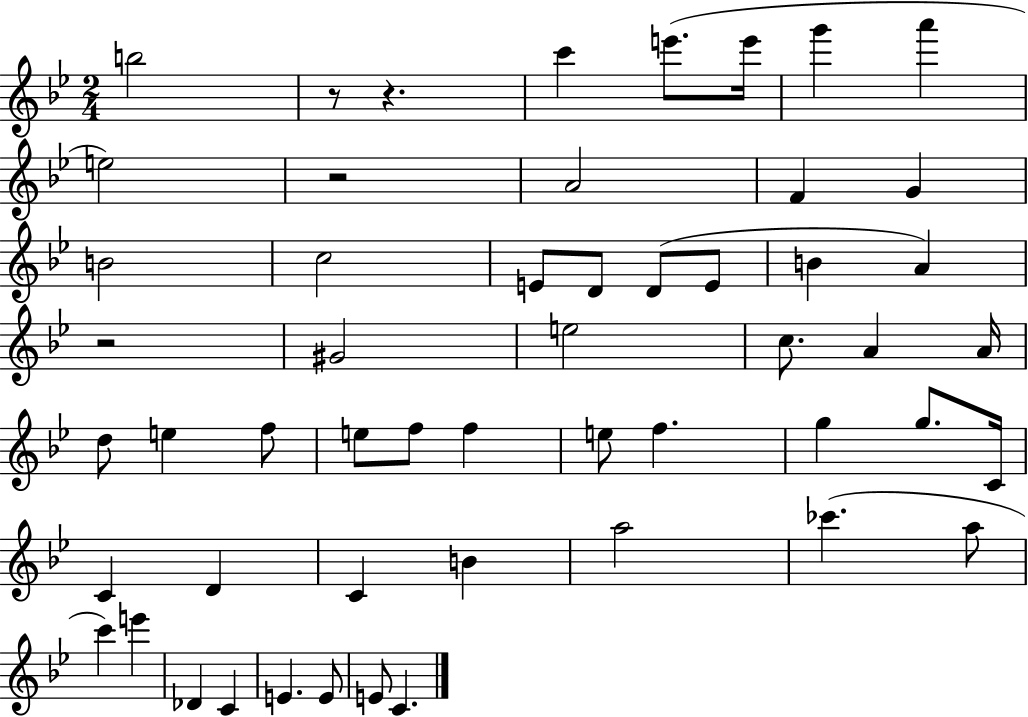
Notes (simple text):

B5/h R/e R/q. C6/q E6/e. E6/s G6/q A6/q E5/h R/h A4/h F4/q G4/q B4/h C5/h E4/e D4/e D4/e E4/e B4/q A4/q R/h G#4/h E5/h C5/e. A4/q A4/s D5/e E5/q F5/e E5/e F5/e F5/q E5/e F5/q. G5/q G5/e. C4/s C4/q D4/q C4/q B4/q A5/h Cb6/q. A5/e C6/q E6/q Db4/q C4/q E4/q. E4/e E4/e C4/q.